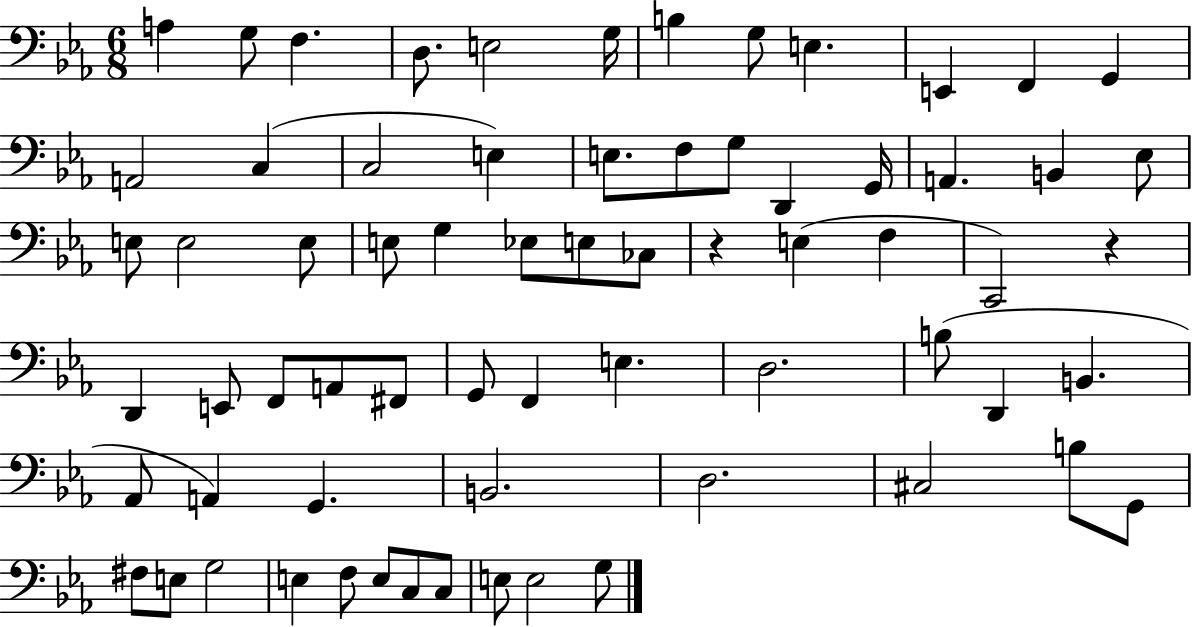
{
  \clef bass
  \numericTimeSignature
  \time 6/8
  \key ees \major
  a4 g8 f4. | d8. e2 g16 | b4 g8 e4. | e,4 f,4 g,4 | \break a,2 c4( | c2 e4) | e8. f8 g8 d,4 g,16 | a,4. b,4 ees8 | \break e8 e2 e8 | e8 g4 ees8 e8 ces8 | r4 e4( f4 | c,2) r4 | \break d,4 e,8 f,8 a,8 fis,8 | g,8 f,4 e4. | d2. | b8( d,4 b,4. | \break aes,8 a,4) g,4. | b,2. | d2. | cis2 b8 g,8 | \break fis8 e8 g2 | e4 f8 e8 c8 c8 | e8 e2 g8 | \bar "|."
}